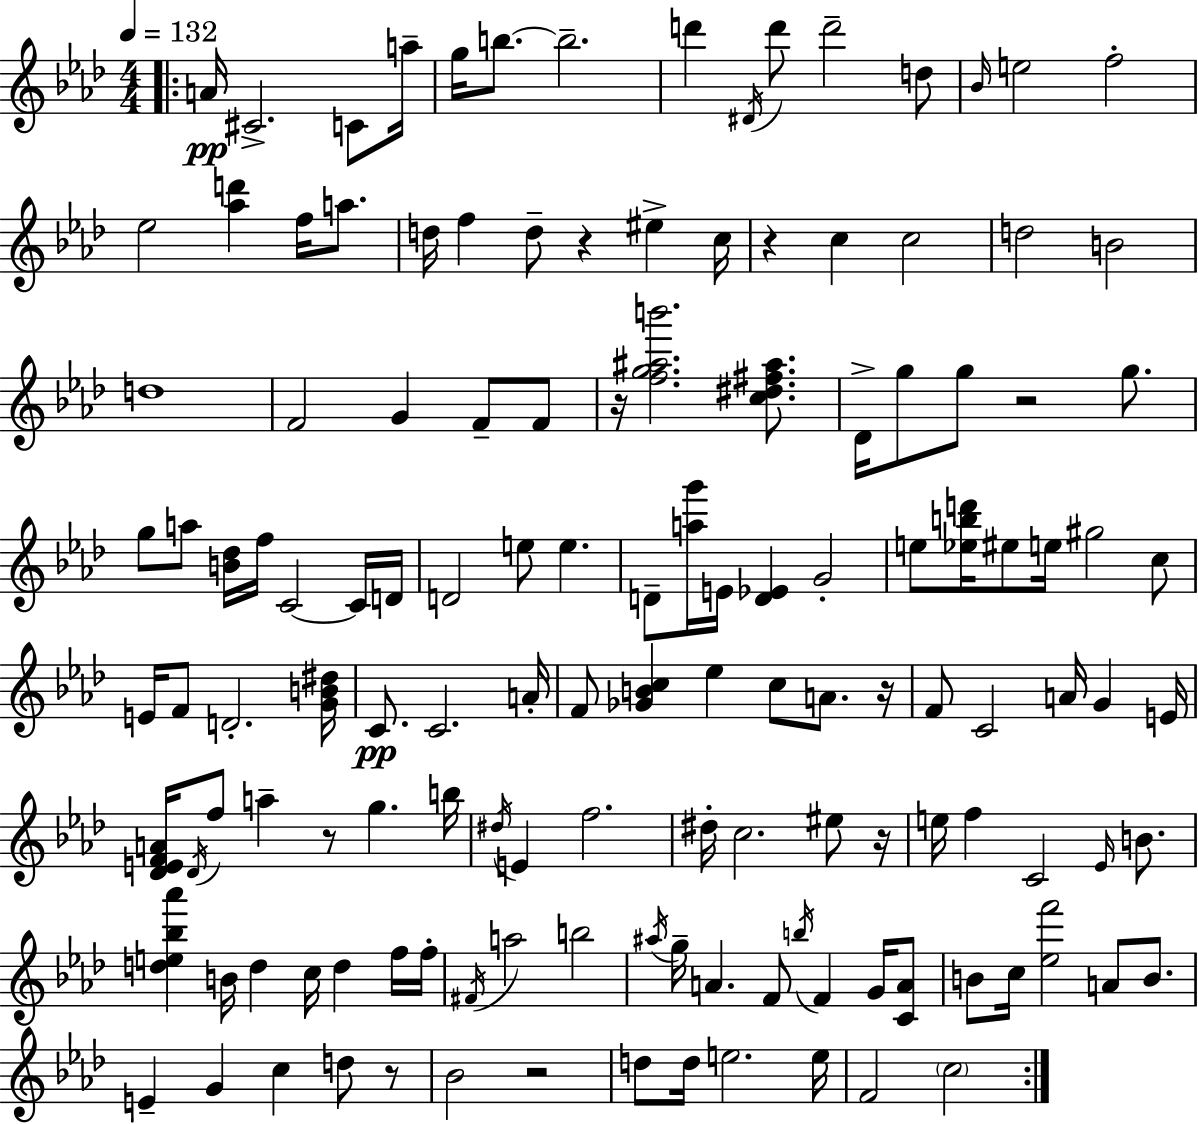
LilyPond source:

{
  \clef treble
  \numericTimeSignature
  \time 4/4
  \key f \minor
  \tempo 4 = 132
  \repeat volta 2 { \bar ".|:" a'16\pp cis'2.-> c'8 a''16-- | g''16 b''8.~ b''2.-- | d'''4 \acciaccatura { dis'16 } d'''8 d'''2-- d''8 | \grace { bes'16 } e''2 f''2-. | \break ees''2 <aes'' d'''>4 f''16 a''8. | d''16 f''4 d''8-- r4 eis''4-> c''16 | r4 c''4 c''2 | d''2 b'2 | \break d''1 | f'2 g'4 f'8-- f'8 | r16 <f'' g'' ais'' b'''>2. <c'' dis'' fis'' ais''>8. | des'16-> g''8 g''8 r2 g''8. | \break g''8 a''8 <b' des''>16 f''16 c'2~ c'16 d'16 | d'2 e''8 e''4. | d'8-- <a'' g'''>16 e'16 <d' ees'>4 g'2-. | e''8 <ees'' b'' d'''>16 eis''8 e''16 gis''2 c''8 | \break e'16 f'8 d'2.-. <g' b' dis''>16 | c'8.\pp c'2. a'16-. | f'8 <ges' b' c''>4 ees''4 c''8 a'8. r16 | f'8 c'2 a'16 g'4 e'16 | \break <des' e' f' a'>16 \acciaccatura { des'16 } f''8 a''4-- r8 g''4. b''16 | \acciaccatura { dis''16 } e'4 f''2. | dis''16-. c''2. eis''8 r16 | e''16 f''4 c'2 \grace { ees'16 } b'8. | \break <d'' e'' bes'' aes'''>4 b'16 d''4 c''16 d''4 f''16 f''16-. | \acciaccatura { fis'16 } a''2 b''2 | \acciaccatura { ais''16 } g''16-- a'4. f'8 \acciaccatura { b''16 } f'4 g'16 <c' a'>8 | b'8 c''16 <ees'' f'''>2 a'8 b'8. | \break e'4-- g'4 c''4 d''8 r8 | bes'2 r2 | d''8 d''16 e''2. e''16 | f'2 \parenthesize c''2 | \break }
}